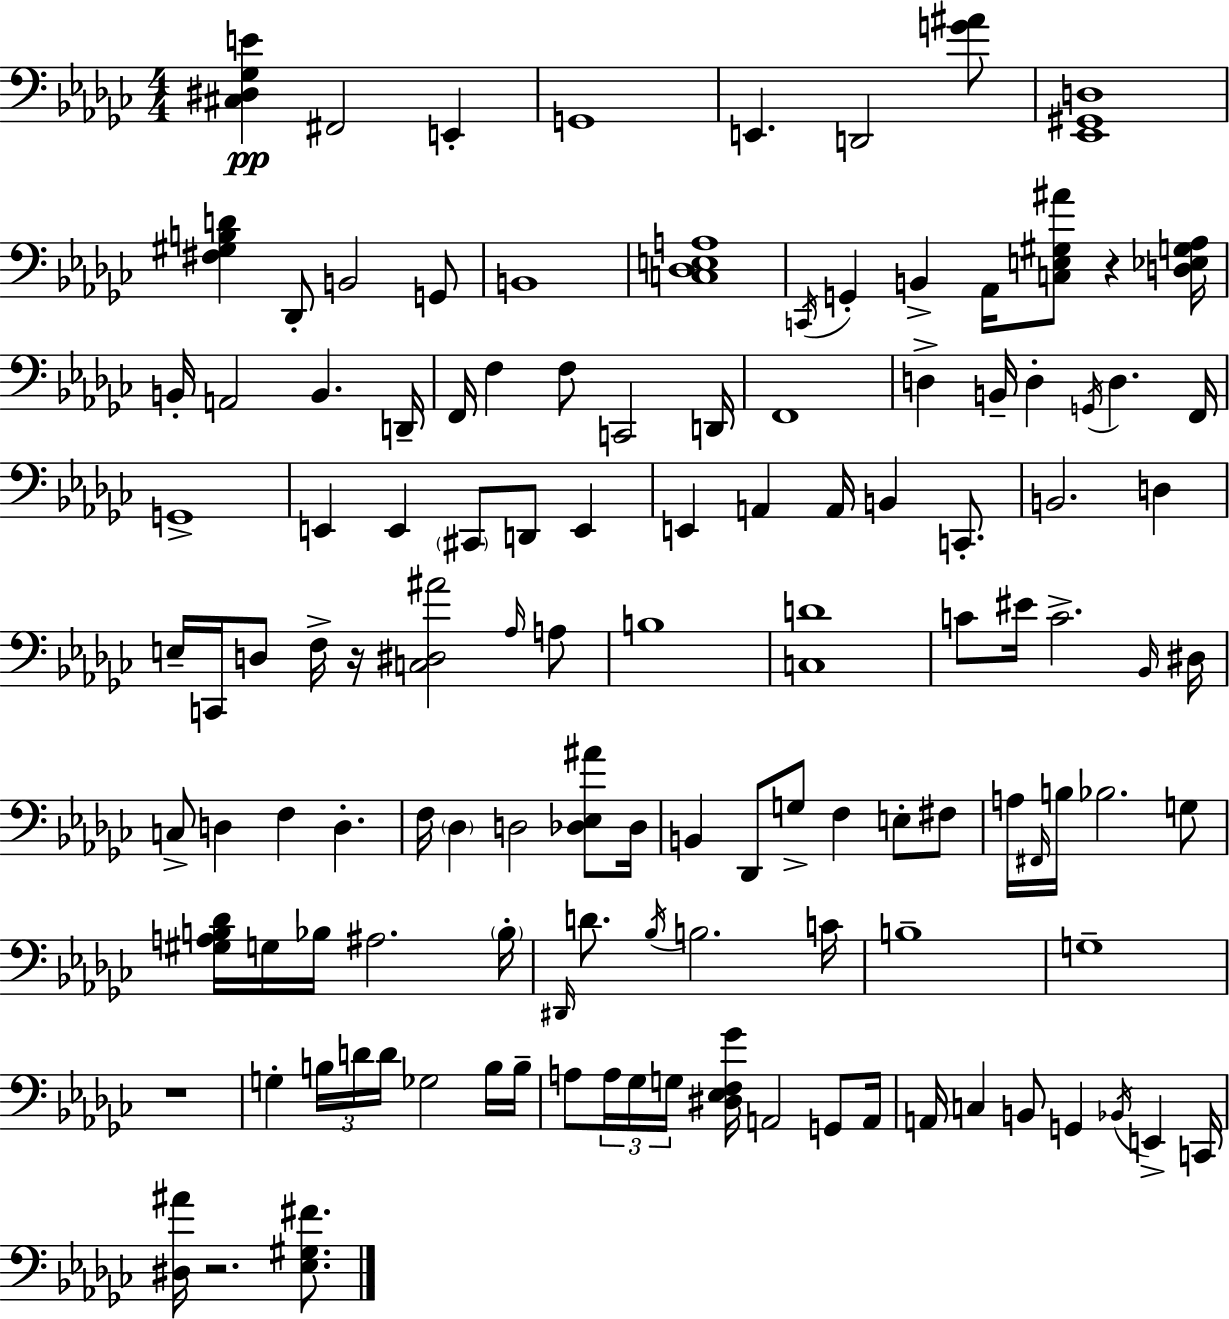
{
  \clef bass
  \numericTimeSignature
  \time 4/4
  \key ees \minor
  <cis dis ges e'>4\pp fis,2 e,4-. | g,1 | e,4. d,2 <g' ais'>8 | <ees, gis, d>1 | \break <fis gis b d'>4 des,8-. b,2 g,8 | b,1 | <c des e a>1 | \acciaccatura { c,16 } g,4-. b,4-> aes,16 <c e gis ais'>8 r4 <d ees g aes>16 | \break b,16-. a,2 b,4. d,16-- | f,16 f4 f8 c,2 d,16 | f,1 | d4-> b,16-- d4-. \acciaccatura { g,16 } d4. f,16 | \break g,1-> | e,4 e,4 \parenthesize cis,8 d,8 e,4 | e,4 a,4 a,16 b,4 c,8.-. | b,2. d4 | \break e16-- c,16 d8 f16-> r16 <c dis ais'>2 \grace { aes16 } a8 | b1 | <c d'>1 | c'8 eis'16 c'2.-> \grace { bes,16 } dis16 | \break c8-> d4 f4 d4.-. | f16 \parenthesize des4 d2 <des ees ais'>8 des16 | b,4 des,8 g8-> f4 e8-. fis8 | a16 \grace { fis,16 } b16 bes2. g8 | \break <gis a b des'>16 g16 bes16 ais2. \parenthesize bes16-. | \grace { dis,16 } d'8. \acciaccatura { bes16 } b2. c'16 | b1-- | g1-- | \break r1 | g4-. \tuplet 3/2 { b16 d'16 d'16 } ges2 b16 b16-- | a8 \tuplet 3/2 { a16 ges16 g16 } <dis ees f ges'>16 a,2 g,8 a,16 | a,16 c4 b,8 g,4 \acciaccatura { bes,16 } e,4-> c,16 | \break <dis ais'>16 r2. <ees gis fis'>8. | \bar "|."
}